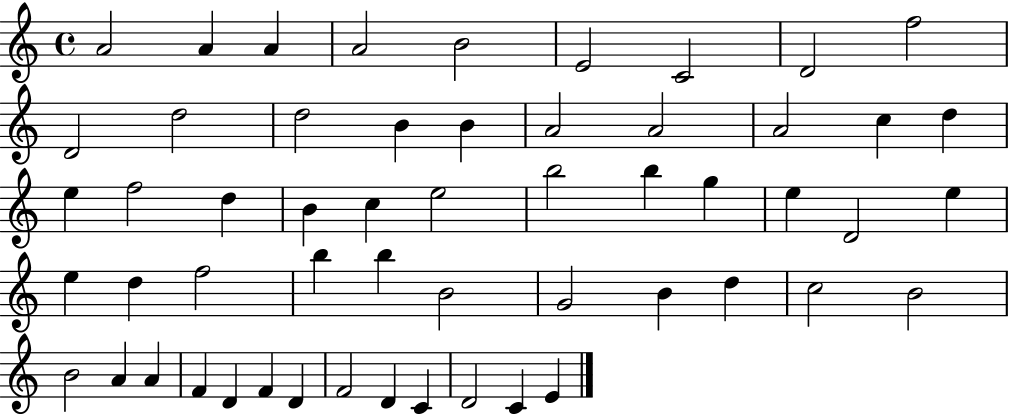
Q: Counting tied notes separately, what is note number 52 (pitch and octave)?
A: C4